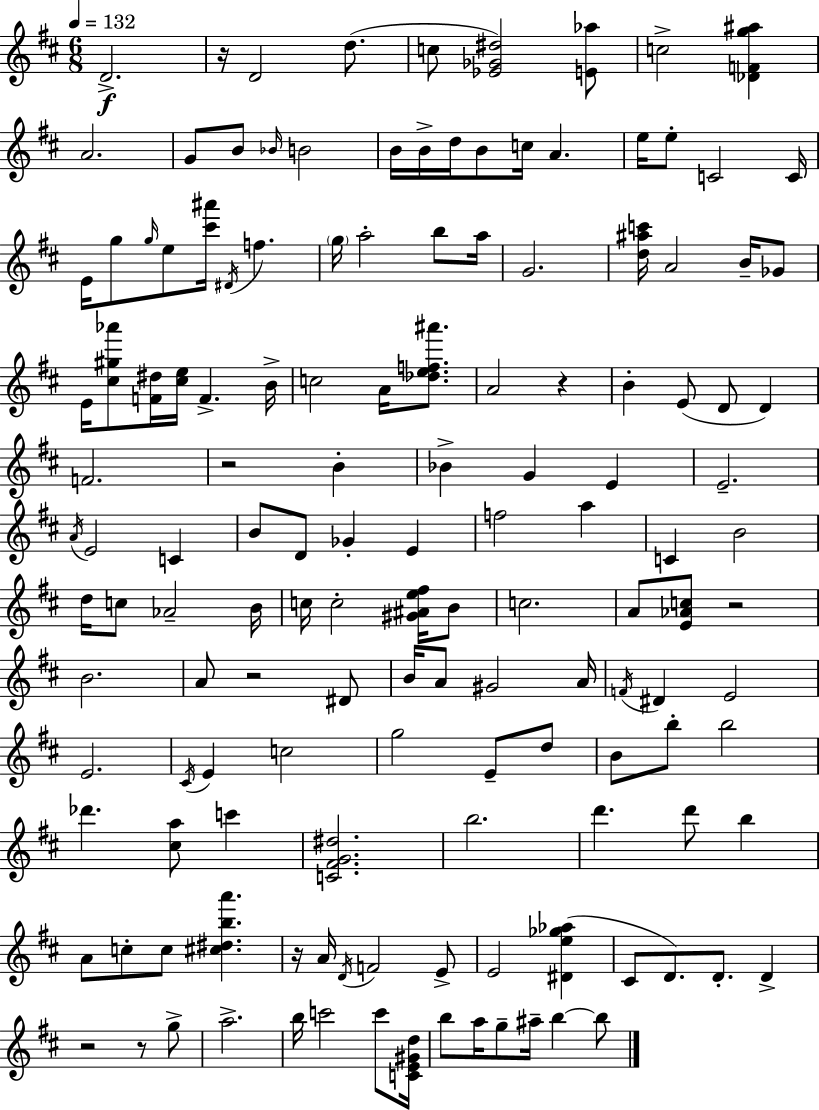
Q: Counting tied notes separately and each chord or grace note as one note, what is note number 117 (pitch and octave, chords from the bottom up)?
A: E4